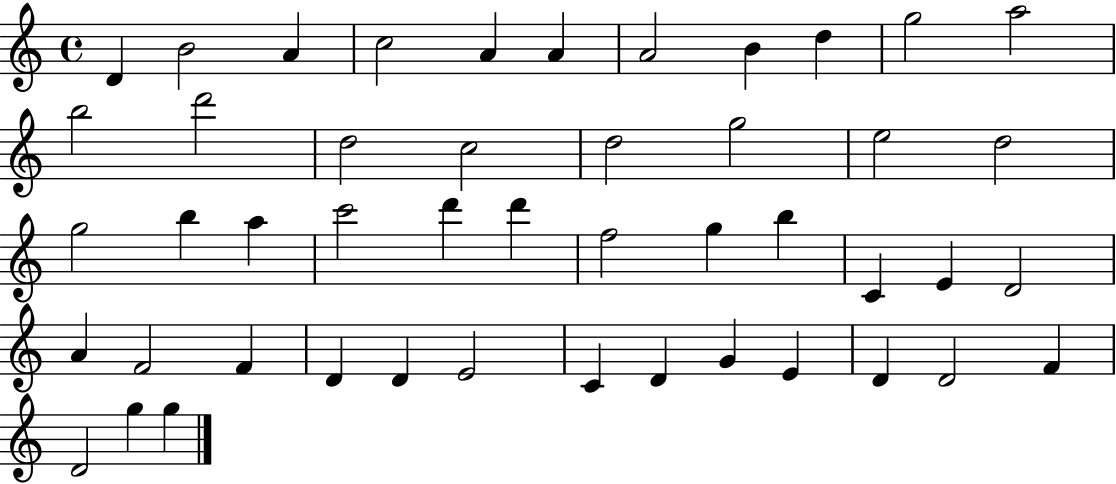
X:1
T:
M:C
L:1/8
K:C
D2 B4 A2 | c4 A2 A2 | A4 B2 d2 | g4 a4 |
b4 d'4 | d4 c4 | d4 g4 | e4 d4 |
g4 b2 a2 | c'4 d'2 d'2 | f4 g2 b2 | C2 E2 D4 |
A2 F4 F2 | D2 D2 E4 | C2 D2 G2 E2 | D2 D4 F2 |
D4 g2 g2 |]